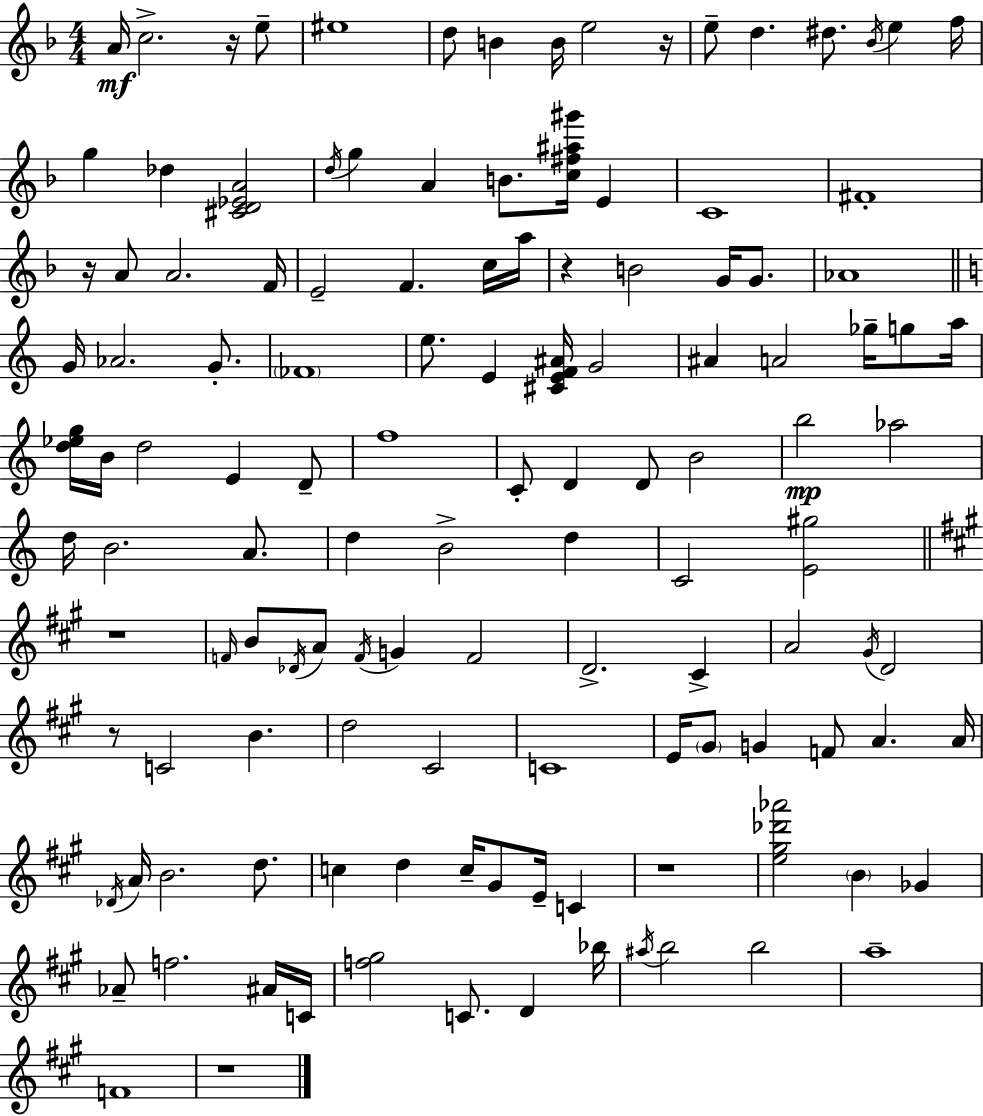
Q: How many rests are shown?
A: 8